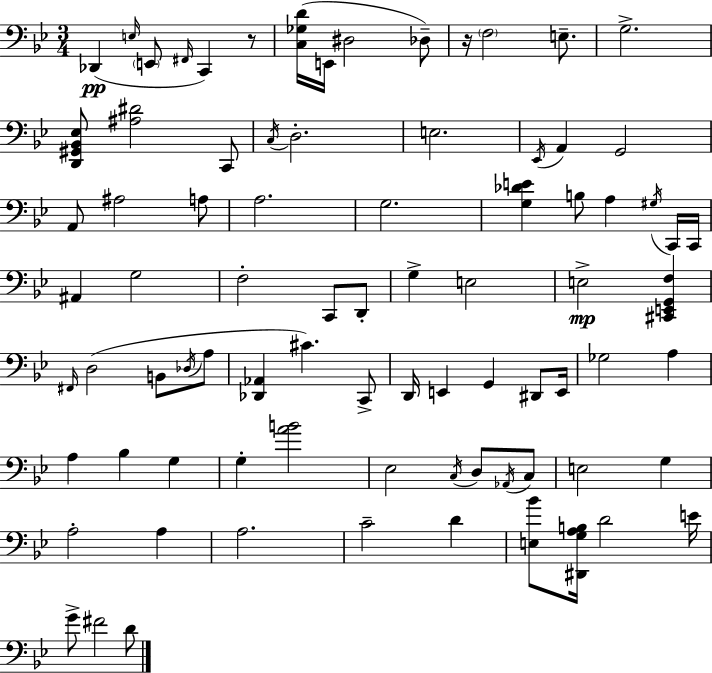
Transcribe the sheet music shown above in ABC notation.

X:1
T:
M:3/4
L:1/8
K:Bb clef=bass
(!pp!_D,,2 {=E,/2} =E,, {^F,,/2} C,,2) z | ([C,_G,D]/2 =E,,/2 ^D,4 !tenuto!_D,) | z/2 F,4 !tenuto!=E,3/2 | !accent!G,6 |
[D,,^G,,B,,E,] [^A,^D]4 C,, | {/C,/2} .D,6 | =E,6 | {/E,,/2} A,,2 G,,4 |
A,, ^A,4 =A, | A,6 | G,6 | [G,_D=E]2 =B, A,2 {/^G,/2} C,,/2 C,,/2 |
^A,,2 G,4 | .F,4 C,, .D,, | !accent!G,2 =E,4 | !mp!!accent!=E,4 [^C,,=E,,G,,F,]2 |
{^F,,/2} (D,4 =B,, {/_D,/2} A, | [_D,,_A,,]2 ^C3) !accent!=C,, | D,,/2 =E,,2 G,,2 ^D,, =E,,/2 | _G,4 A,2 |
A,2 B,2 G,2 | .G,2 [A=B]4 | E,4 {/C,/2} D, {/_A,,/2} C, | =E,4 G,2 |
.A,4 A,2 | A,6 | !tenuto!C4 D2 | [=E,B] [^D,,G,A,=B,]/2 =D4 =E/2 |
!accent!G ^F4 D |]